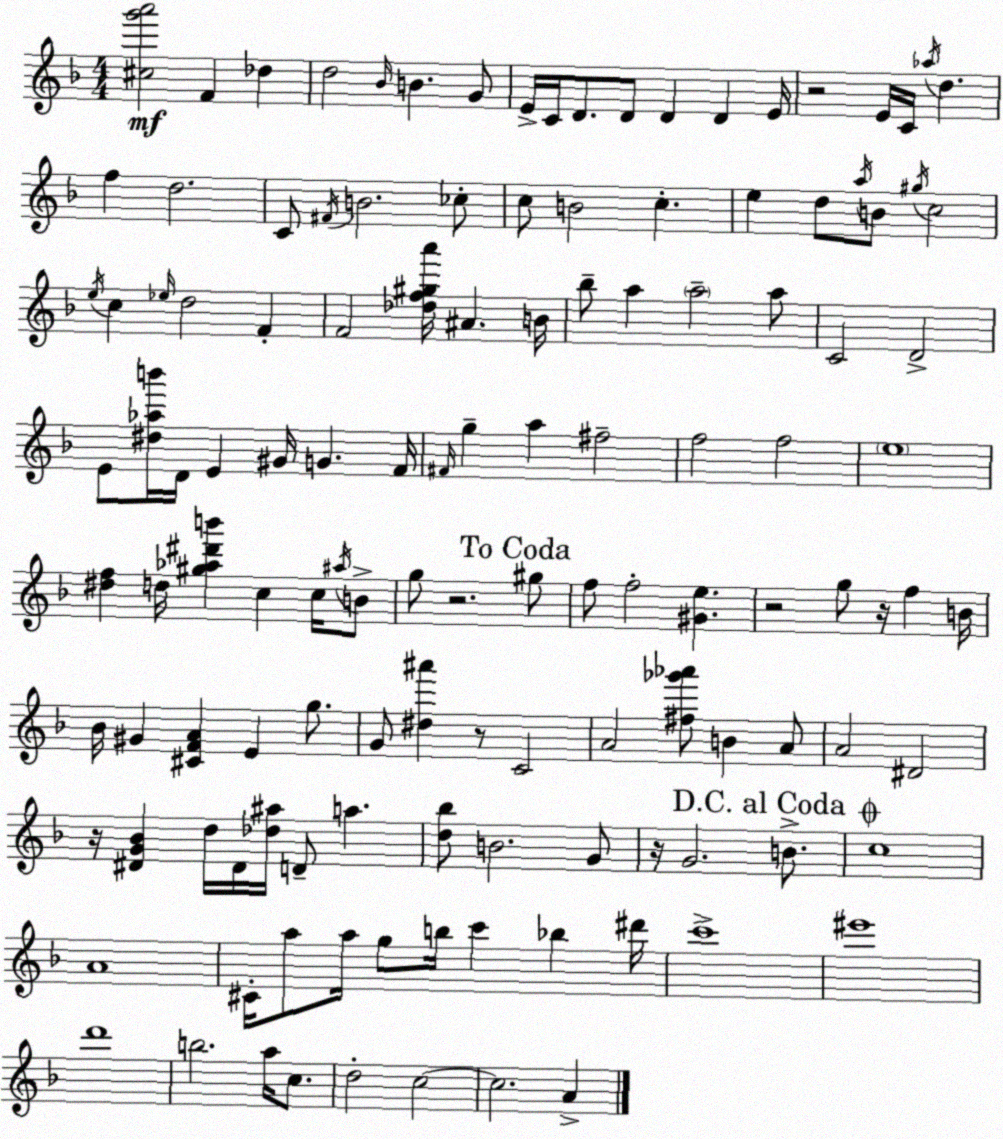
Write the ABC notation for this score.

X:1
T:
M:4/4
L:1/8
K:F
!mf![^cg'a']4 F2 _d2 | d4 {B/2} =B3 G | !accent!E/2 C/2 D3/2 D D2 D2 E/2 | z4 E/2 C/2 {/_a/2} d3 |
f2 d6 | C {/^F/2} =B6 ._c | c =B4 .c3 | e2 d {/a/2} =B {/^g/2} c4 |
{/e/2} c2 {_e/2} d4 .F2 | F4 [_df^ga']/2 ^A3 =B/2 | !tenuto!b a2 !tenuto!a4 a | C4 !accent!D4 |
E [^d_a=b']/2 =D/2 E2 ^G/2 =G3 F/2 | {^F/2} !tenuto!g2 a2 !tenuto!^f4 | f4 f4 | e8 |
[^df]2 =d/2 [^g_a^d'=b']2 c2 c/2 {/^a/2} !accent!=B | g z6 ^g "^To Coda"| f .f4 [^Ge]3 | z4 g z/2 f2 =B/2 |
B/2 ^G2 [^CFA]2 E2 =g3/2 | G [^d^a']2 z C4 | A4 [^f_g'_a'] =B2 =A | A4 ^D4 |
z/2 [^DGB]2 =d/2 ^D/2 [_d^a]/2 !tenuto!=D =a3 | [db] =B6 G | z/2 G6 !accent!=B3/2 "^D.C. al Coda"| !coda!c8 |
A8 | .^C/2 a a/2 g =b/2 =c'2 _b2 ^d'/2 | !accent!c'8 | ^e'8 |
d'8 | =b6 a/2 c3/2 | .d4 c4- | c6 !accent!A2 |]